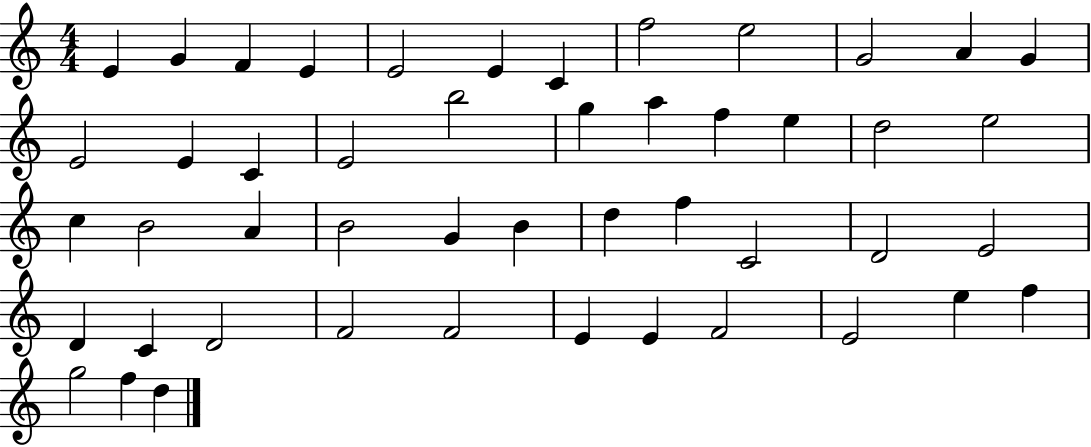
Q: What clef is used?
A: treble